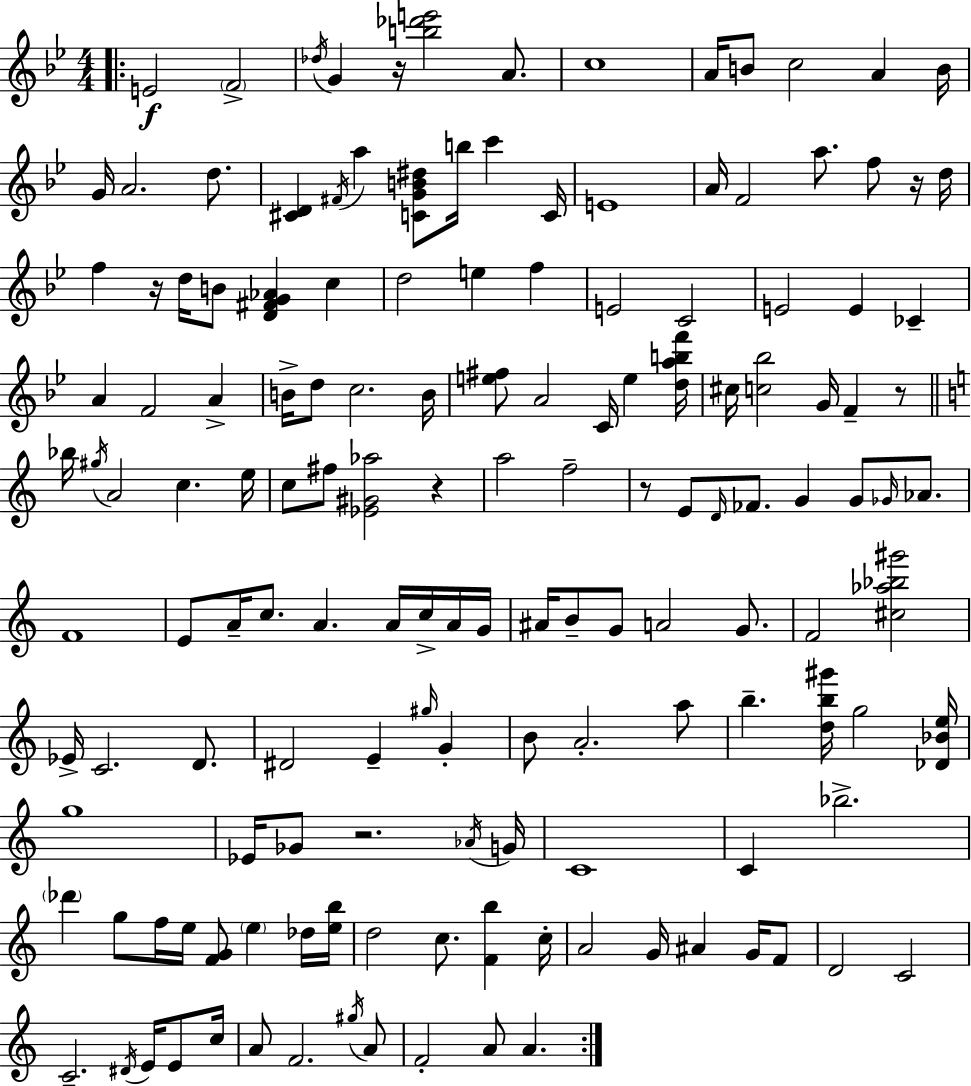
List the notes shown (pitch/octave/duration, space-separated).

E4/h F4/h {Db5/s} G4/q R/s [B5,Db6,E6]/h A4/e. C5/w A4/s B4/e C5/h A4/q B4/s G4/s A4/h. D5/e. [C#4,D4]/q {F#4/s} A5/q [C4,G4,B4,D#5]/e B5/s C6/q C4/s E4/w A4/s F4/h A5/e. F5/e R/s D5/s F5/q R/s D5/s B4/e [D4,F#4,G4,Ab4]/q C5/q D5/h E5/q F5/q E4/h C4/h E4/h E4/q Cb4/q A4/q F4/h A4/q B4/s D5/e C5/h. B4/s [E5,F#5]/e A4/h C4/s E5/q [D5,A5,B5,F6]/s C#5/s [C5,Bb5]/h G4/s F4/q R/e Bb5/s {G#5/s} A4/h C5/q. E5/s C5/e F#5/e [Eb4,G#4,Ab5]/h R/q A5/h F5/h R/e E4/e {D4/s} Fb4/e. G4/q G4/e {Gb4/s} Ab4/e. F4/w E4/e A4/s C5/e. A4/q. A4/s C5/s A4/s G4/s A#4/s B4/e G4/e A4/h G4/e. F4/h [C#5,Ab5,Bb5,G#6]/h Eb4/s C4/h. D4/e. D#4/h E4/q {G#5/s} G4/q B4/e A4/h. A5/e B5/q. [D5,B5,G#6]/s G5/h [Db4,Bb4,E5]/s G5/w Eb4/s Gb4/e R/h. {Ab4/s} G4/s C4/w C4/q Bb5/h. Db6/q G5/e F5/s E5/s [F4,G4]/e E5/q Db5/s [E5,B5]/s D5/h C5/e. [F4,B5]/q C5/s A4/h G4/s A#4/q G4/s F4/e D4/h C4/h C4/h. {D#4/s} E4/s E4/e C5/s A4/e F4/h. {G#5/s} A4/e F4/h A4/e A4/q.